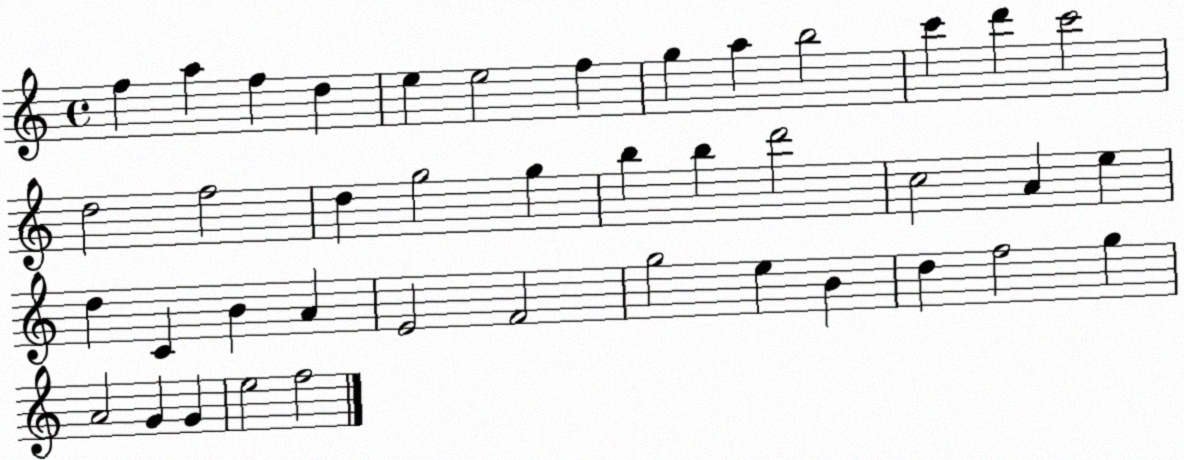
X:1
T:
M:C
L:1/8
K:C
f2 a2 f2 d2 | e2 e4 f2 | g2 a2 b4 | c'2 d'2 c'4 |
d4 f4 | d2 g4 g2 | b2 b2 d'4 | c4 A2 e2 |
d2 C2 B2 A2 | E4 F4 | g4 e2 B2 | d2 f4 g2 |
A4 G2 G2 | e4 f4 |]